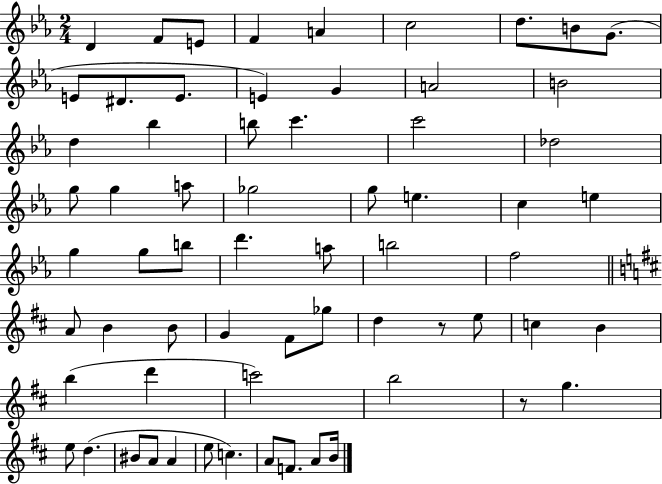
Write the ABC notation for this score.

X:1
T:
M:2/4
L:1/8
K:Eb
D2 F =E | F2 =A2 | c4 | d3/2 =B (G3/2 |
=E ^D3/2 =E3/2 | =E2) G2 | =A4 | =B4 |
d2 b2 | =b c'3 | c'4 | _d4 |
g g2 =a | _g4 | g =e3 | c2 =e2 |
g2 g =b | d'3 =a | =b4 | f4 ||
K:D
A B2 B | G2 F _g | d2 z e | =c2 B2 |
(b2 d'2 | =c'4) | b4 | z g3 |
e (d3 | ^B A A2 | e =c3) | A =F3/2 A B/2 |]